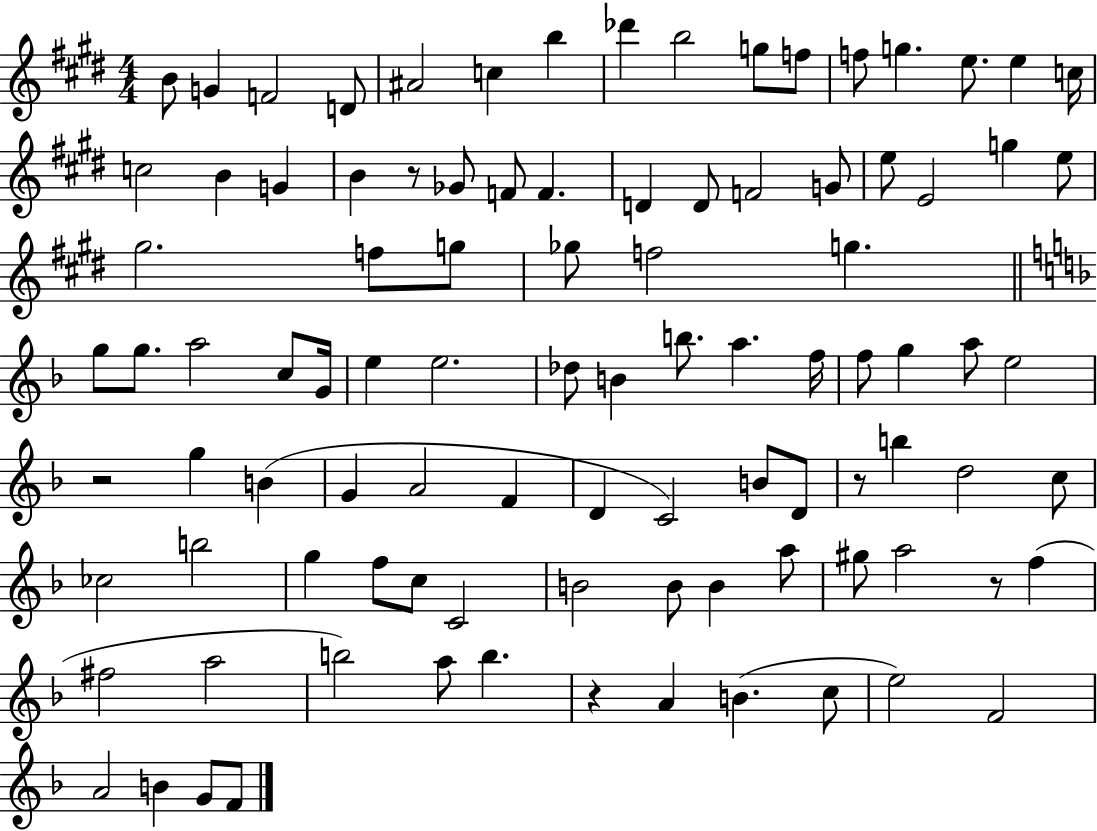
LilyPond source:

{
  \clef treble
  \numericTimeSignature
  \time 4/4
  \key e \major
  b'8 g'4 f'2 d'8 | ais'2 c''4 b''4 | des'''4 b''2 g''8 f''8 | f''8 g''4. e''8. e''4 c''16 | \break c''2 b'4 g'4 | b'4 r8 ges'8 f'8 f'4. | d'4 d'8 f'2 g'8 | e''8 e'2 g''4 e''8 | \break gis''2. f''8 g''8 | ges''8 f''2 g''4. | \bar "||" \break \key d \minor g''8 g''8. a''2 c''8 g'16 | e''4 e''2. | des''8 b'4 b''8. a''4. f''16 | f''8 g''4 a''8 e''2 | \break r2 g''4 b'4( | g'4 a'2 f'4 | d'4 c'2) b'8 d'8 | r8 b''4 d''2 c''8 | \break ces''2 b''2 | g''4 f''8 c''8 c'2 | b'2 b'8 b'4 a''8 | gis''8 a''2 r8 f''4( | \break fis''2 a''2 | b''2) a''8 b''4. | r4 a'4 b'4.( c''8 | e''2) f'2 | \break a'2 b'4 g'8 f'8 | \bar "|."
}